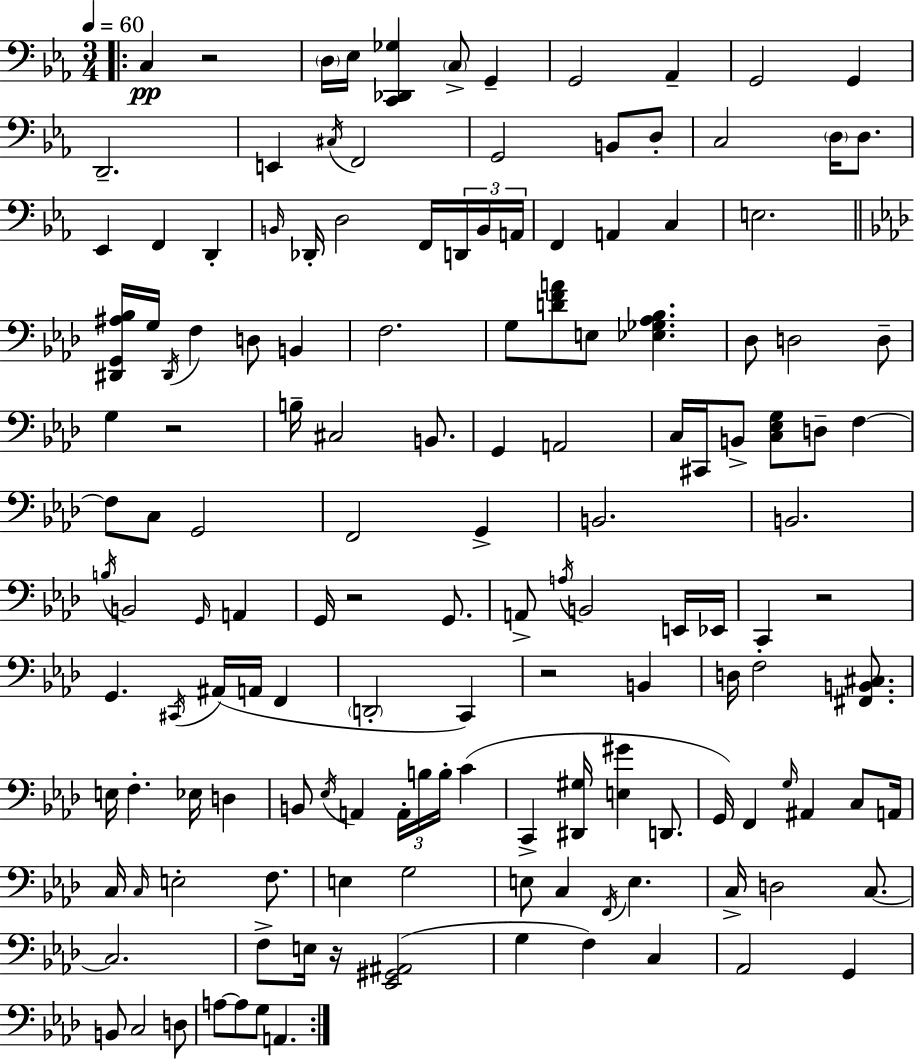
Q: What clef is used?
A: bass